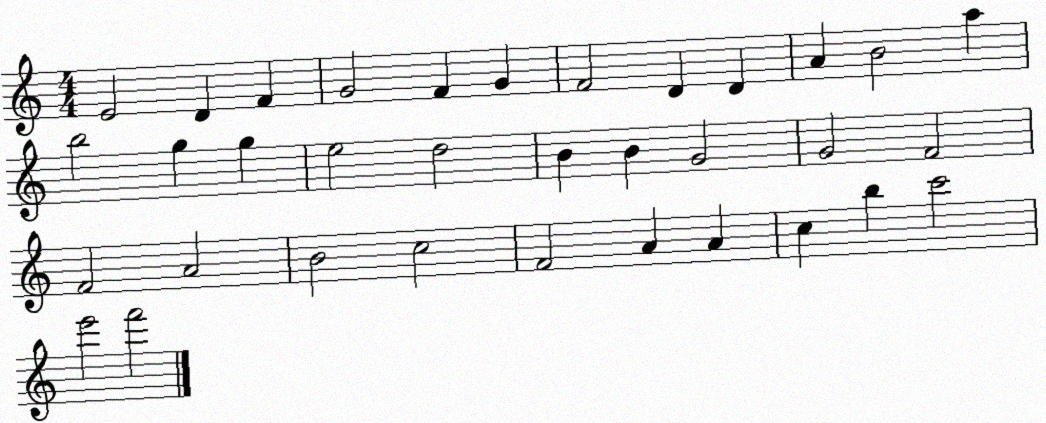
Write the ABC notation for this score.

X:1
T:
M:4/4
L:1/8
K:C
E4 D2 F2 | G4 F2 G2 | F4 D2 D2 | A2 B4 a2 |
b4 g2 g2 | e4 d4 | B2 B2 G4 | G4 F4 |
F4 A4 | B4 c4 | F4 A2 A2 | c2 b2 c'4 |
e'4 f'4 |]